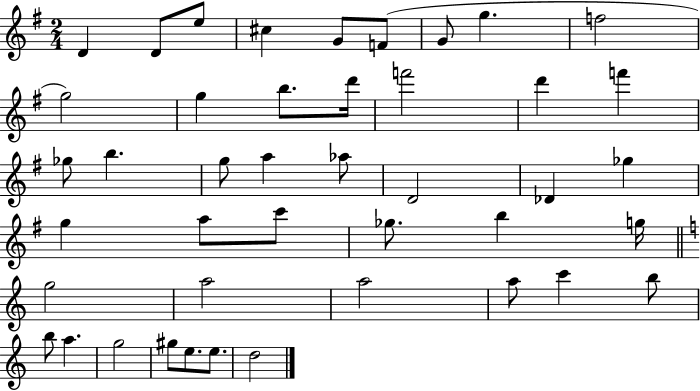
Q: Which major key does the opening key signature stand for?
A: G major